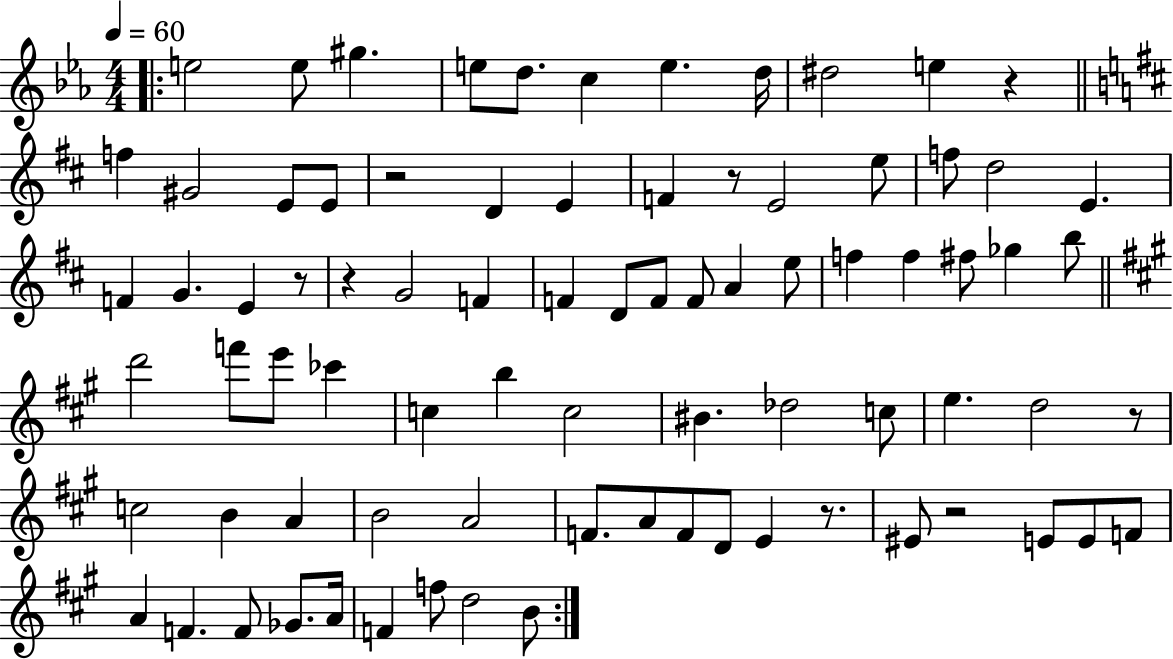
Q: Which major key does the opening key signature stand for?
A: Eb major